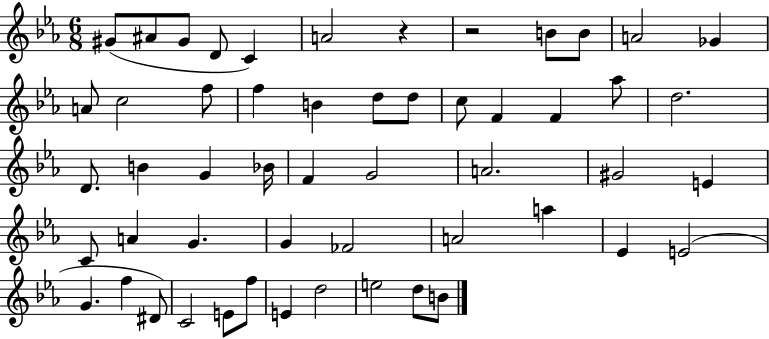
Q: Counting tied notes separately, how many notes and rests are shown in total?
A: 53